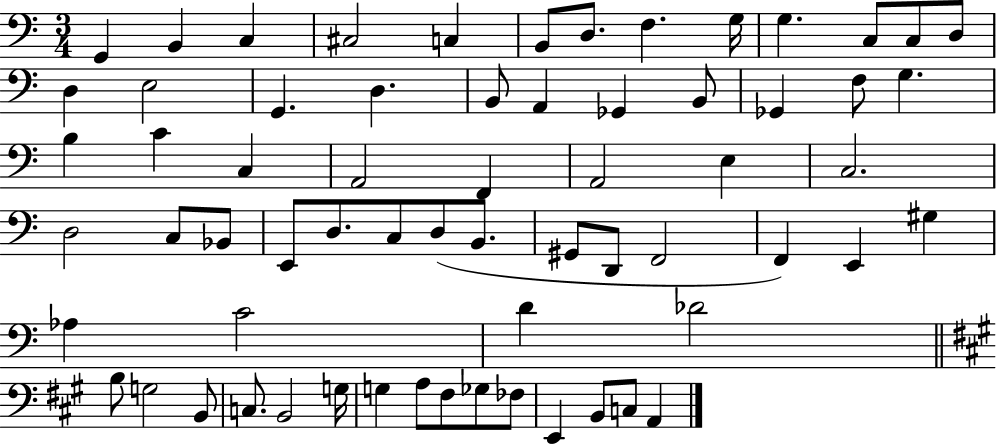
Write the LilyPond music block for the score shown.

{
  \clef bass
  \numericTimeSignature
  \time 3/4
  \key c \major
  g,4 b,4 c4 | cis2 c4 | b,8 d8. f4. g16 | g4. c8 c8 d8 | \break d4 e2 | g,4. d4. | b,8 a,4 ges,4 b,8 | ges,4 f8 g4. | \break b4 c'4 c4 | a,2 f,4 | a,2 e4 | c2. | \break d2 c8 bes,8 | e,8 d8. c8 d8( b,8. | gis,8 d,8 f,2 | f,4) e,4 gis4 | \break aes4 c'2 | d'4 des'2 | \bar "||" \break \key a \major b8 g2 b,8 | c8. b,2 g16 | g4 a8 fis8 ges8 fes8 | e,4 b,8 c8 a,4 | \break \bar "|."
}